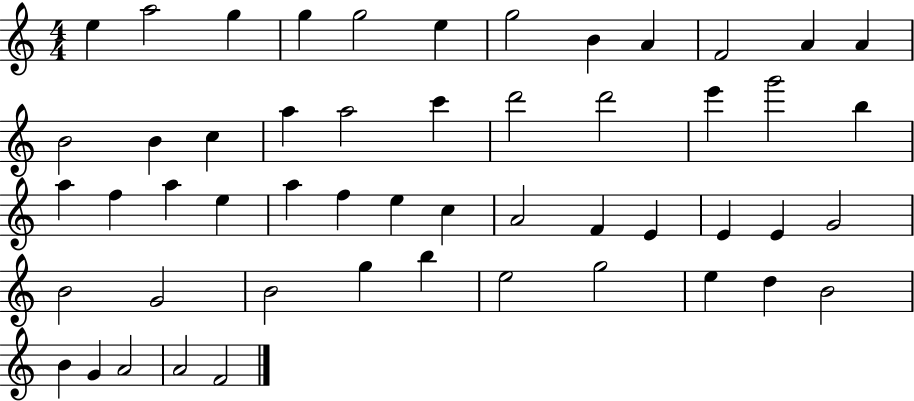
X:1
T:
M:4/4
L:1/8
K:C
e2 a4 g2 | g2 g4 e2 | g4 B2 A2 | F4 A2 A2 |
B4 B2 c2 | a2 a4 c'2 | d'4 d'4 | e'2 g'4 b2 |
a2 f2 a2 e2 | a2 f2 e2 c2 | A4 F2 E2 | E2 E2 G4 |
B4 G4 | B4 g2 b2 | e4 g4 | e2 d2 B4 |
B2 G2 A4 | A4 F4 |]